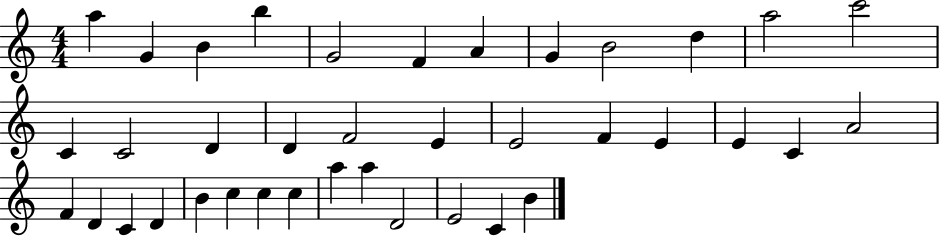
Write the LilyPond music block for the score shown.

{
  \clef treble
  \numericTimeSignature
  \time 4/4
  \key c \major
  a''4 g'4 b'4 b''4 | g'2 f'4 a'4 | g'4 b'2 d''4 | a''2 c'''2 | \break c'4 c'2 d'4 | d'4 f'2 e'4 | e'2 f'4 e'4 | e'4 c'4 a'2 | \break f'4 d'4 c'4 d'4 | b'4 c''4 c''4 c''4 | a''4 a''4 d'2 | e'2 c'4 b'4 | \break \bar "|."
}